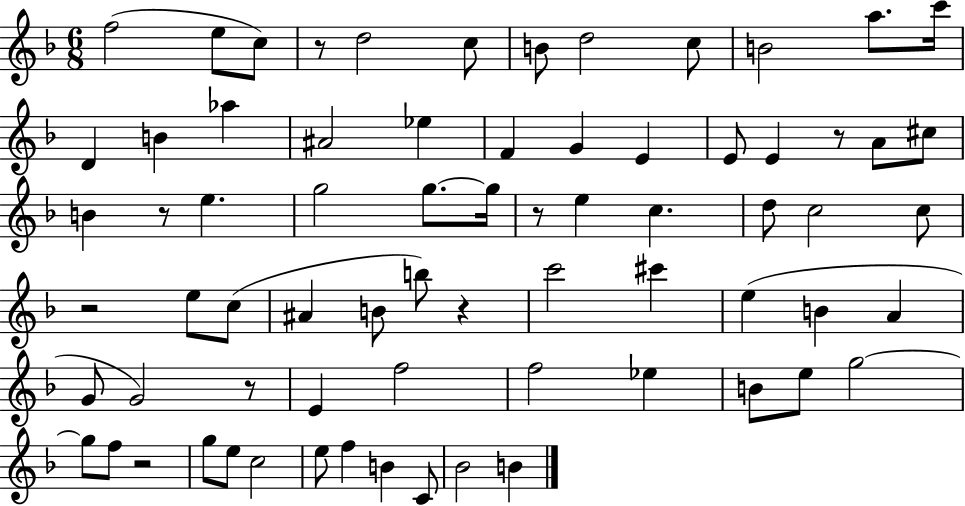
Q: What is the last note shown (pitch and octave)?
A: B4